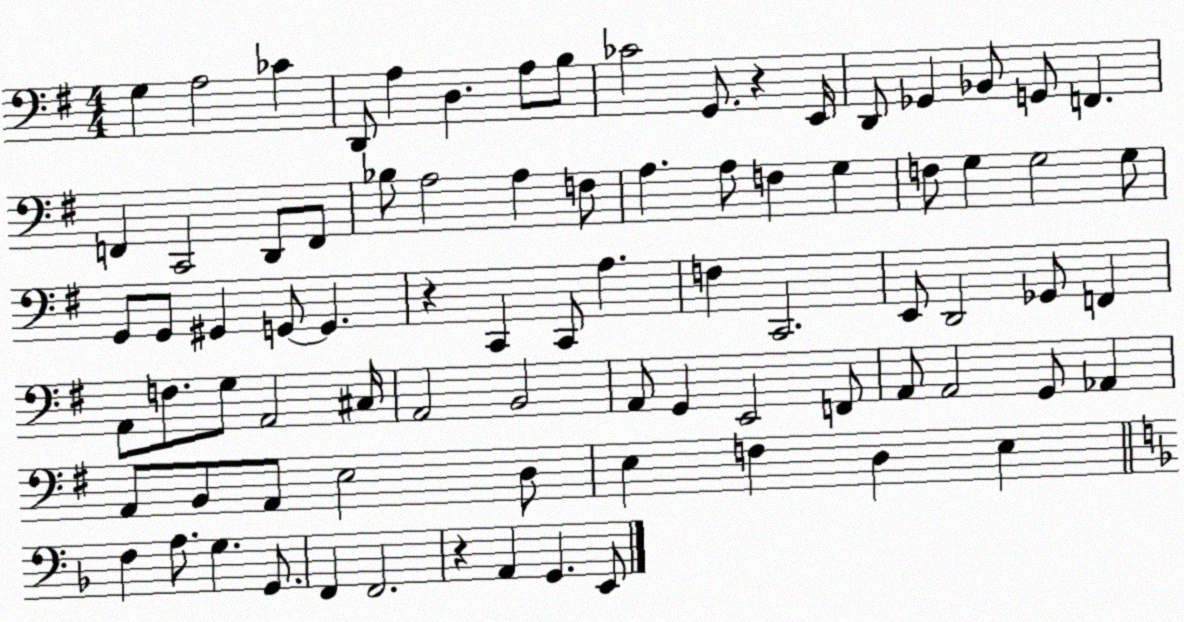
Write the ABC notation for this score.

X:1
T:
M:4/4
L:1/8
K:G clef=bass
G,2 A,4 _C2 | D,, A,2 D,3 A, B, | _C4 G,,3/2 z2 E,,/2 | D,, _G,,2 _B,, =G,, =F,,3 |
=F,,2 C,,4 D,, =F,, | _B, A,4 A,2 =F, | A,3 A, =F,2 G,2 | =F, G,2 G,4 G, |
G,, G,, ^G,,2 =G,,- =G,,3 | z2 C,,2 C,, A,3 | =F,2 C,,6 | E,, D,,4 _G,, =F,,2 |
A,, =F,3/2 G, A,,4 ^C,/2 | A,,4 B,,4 | A,, G,,2 E,,4 =F,, | A,, A,,4 G,, _A,,2 |
A,, B,, A,, E,4 D, | E,2 =F,2 D,2 E,2 ||
K:Dm clef=bass
F,2 A,3/2 G,3 G,,3/2 | F,,2 F,,6 | z2 A,,2 G,,3 E,, |]